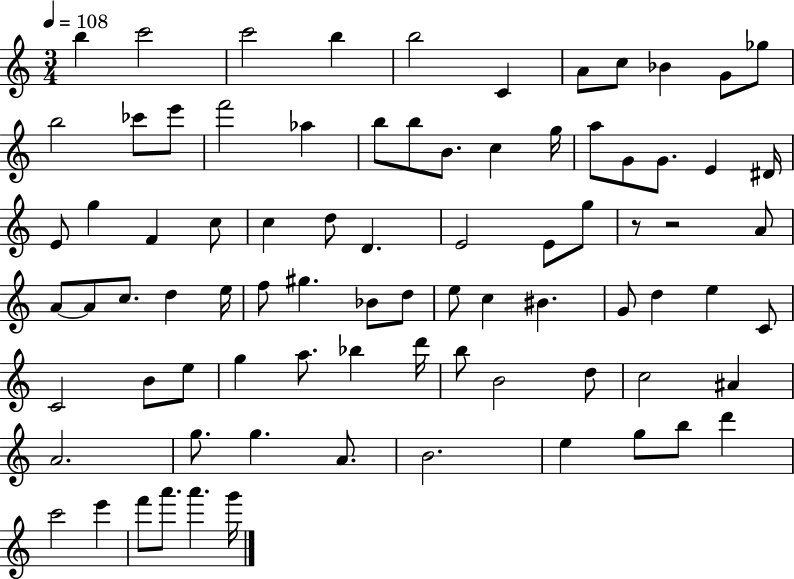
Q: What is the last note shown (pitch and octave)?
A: G6